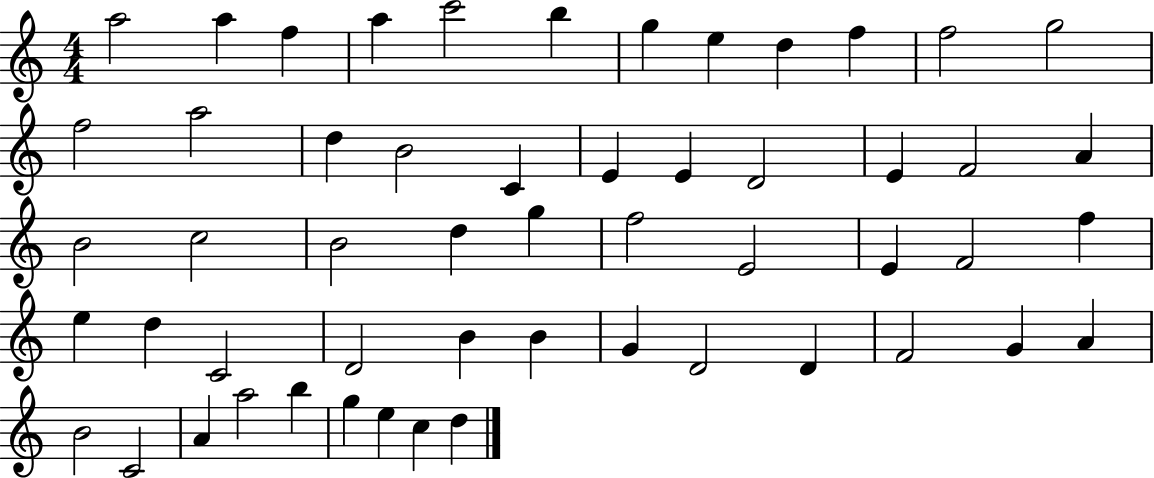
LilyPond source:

{
  \clef treble
  \numericTimeSignature
  \time 4/4
  \key c \major
  a''2 a''4 f''4 | a''4 c'''2 b''4 | g''4 e''4 d''4 f''4 | f''2 g''2 | \break f''2 a''2 | d''4 b'2 c'4 | e'4 e'4 d'2 | e'4 f'2 a'4 | \break b'2 c''2 | b'2 d''4 g''4 | f''2 e'2 | e'4 f'2 f''4 | \break e''4 d''4 c'2 | d'2 b'4 b'4 | g'4 d'2 d'4 | f'2 g'4 a'4 | \break b'2 c'2 | a'4 a''2 b''4 | g''4 e''4 c''4 d''4 | \bar "|."
}